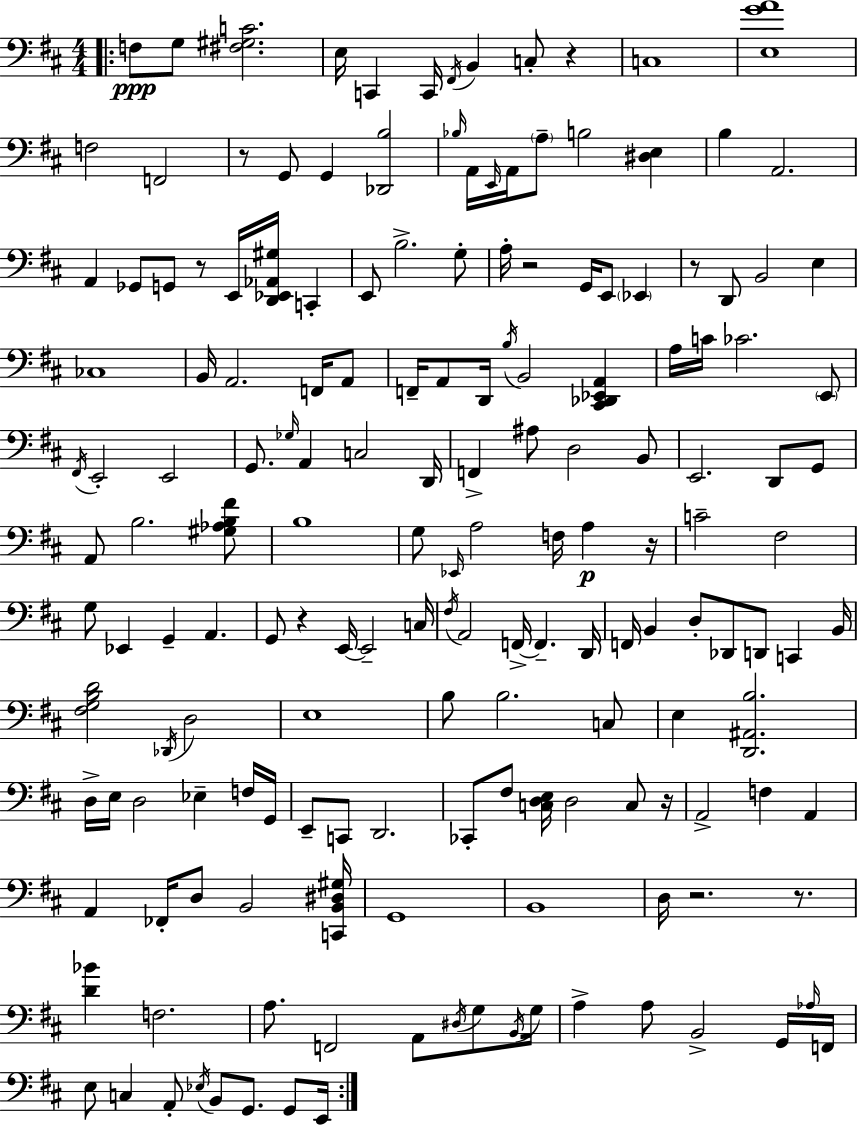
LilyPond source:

{
  \clef bass
  \numericTimeSignature
  \time 4/4
  \key d \major
  \repeat volta 2 { \bar ".|:" f8\ppp g8 <fis gis c'>2. | e16 c,4 c,16 \acciaccatura { fis,16 } b,4 c8-. r4 | c1 | <e g' a'>1 | \break f2 f,2 | r8 g,8 g,4 <des, b>2 | \grace { bes16 } a,16 \grace { e,16 } a,16 \parenthesize a8-- b2 <dis e>4 | b4 a,2. | \break a,4 ges,8 g,8 r8 e,16 <d, ees, aes, gis>16 c,4-. | e,8 b2.-> g8-. | a16-. r2 g,16 e,8 \parenthesize ees,4 | r8 d,8 b,2 e4 | \break ces1 | b,16 a,2. f,16 a,8 | f,16-- a,8 d,16 \acciaccatura { b16 } b,2 <cis, des, ees, a,>4 | a16 c'16 ces'2. \parenthesize e,8 | \break \acciaccatura { fis,16 } e,2-. e,2 | g,8. \grace { ges16 } a,4 c2 d,16 | f,4-> ais8 d2 b,8 | e,2. d,8 g,8 | \break a,8 b2. <gis aes b fis'>8 | b1 | g8 \grace { ees,16 } a2 f16 a4\p r16 | c'2-- fis2 | \break g8 ees,4 g,4-- a,4. | g,8 r4 e,16~ e,2-- c16 | \acciaccatura { fis16 } a,2 f,16->~ f,4.-- d,16 | f,16 b,4 d8-. des,8 d,8 c,4 b,16 | \break <fis g b d'>2 \acciaccatura { des,16 } d2 | e1 | b8 b2. c8 | e4 <d, ais, b>2. | \break d16-> e16 d2 ees4-- f16 g,16 | e,8-- c,8 d,2. | ces,8-. fis8 <c d e>16 d2 c8 r16 | a,2-> f4 a,4 | \break a,4 fes,16-. d8 b,2 <c, b, dis gis>16 | g,1 | b,1 | d16 r2. r8. | \break <d' bes'>4 f2. | a8. f,2 a,8 \acciaccatura { dis16 } g8 \acciaccatura { b,16 } g16 | a4-> a8 b,2-> g,16 \grace { aes16 } f,16 | e8 c4 a,8-. \acciaccatura { ees16 } b,8 g,8. g,8 e,16 | \break }
}